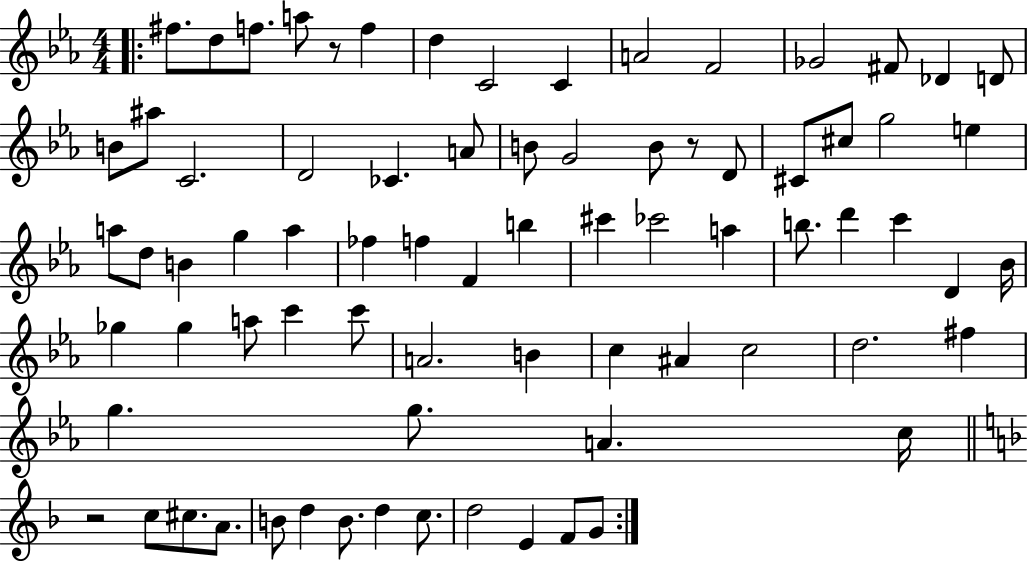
X:1
T:
M:4/4
L:1/8
K:Eb
|: ^f3/2 d =f3/2 =a z =f2 | d2 C4 C2 | =A4 F4 | _G4 ^F _D2 =D |
=B ^a C6 | D4 _C3 =A | =B G4 =B z D | ^C ^c g4 =e2 |
=a d =B2 g2 =a2 | _f2 =f2 =F2 =b2 | ^c'2 _c'4 =a2 | =b3/2 d'2 c'2 D2 _B/2 |
_g2 _g2 =a c'2 c' | =A6 =B2 | c2 ^A2 c4 | d6 ^f2 |
g3 g3/2 =A3 c/2 ||
K:Dm
z4 c ^c3/2 A3/2 | =B d2 =B3/2 d2 c3/2 | d4 E2 F G :|